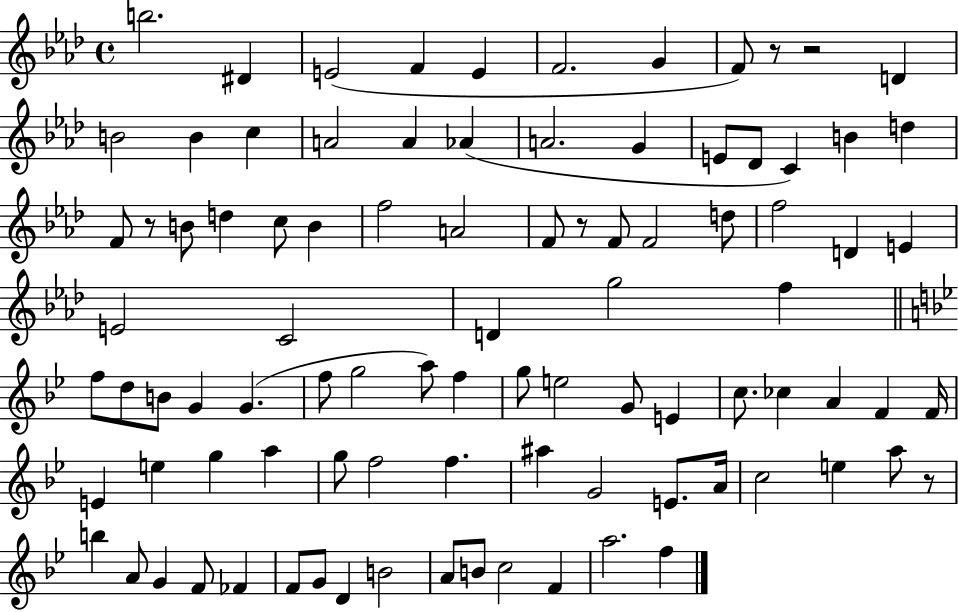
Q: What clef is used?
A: treble